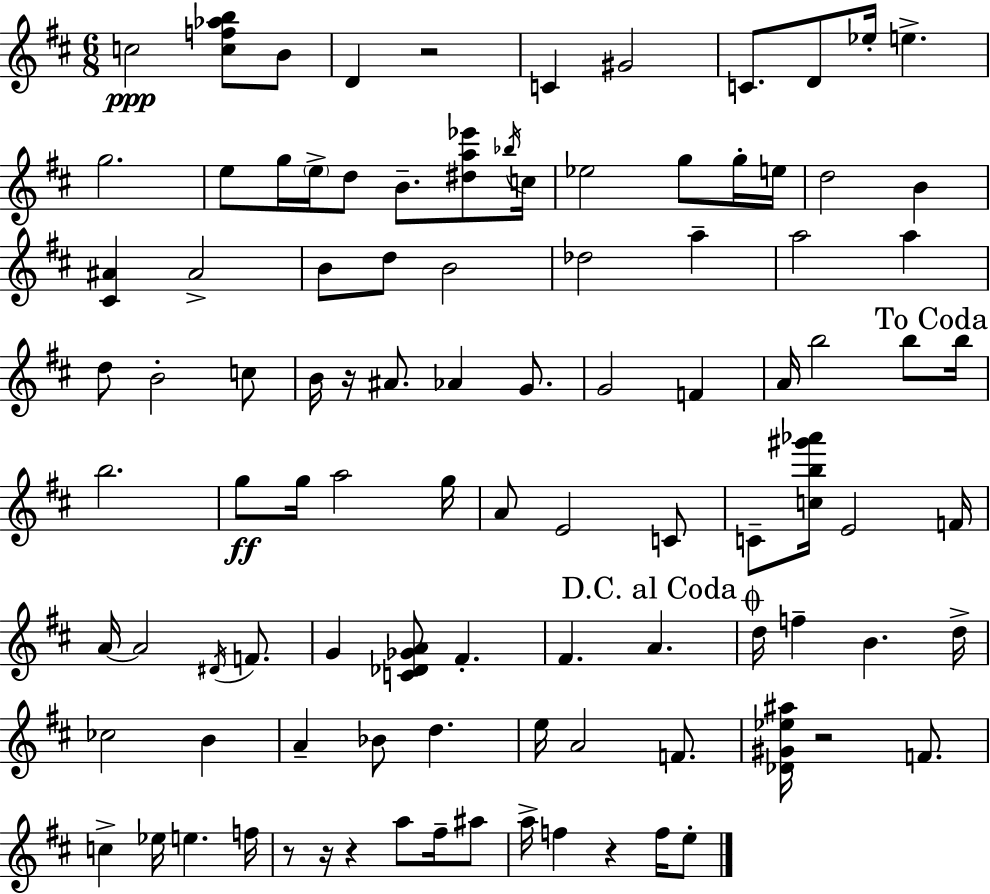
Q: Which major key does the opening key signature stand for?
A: D major